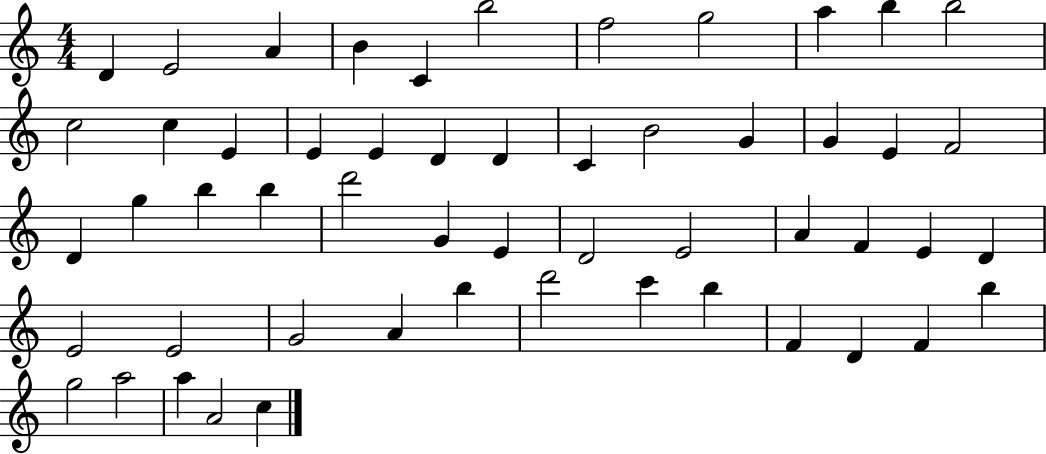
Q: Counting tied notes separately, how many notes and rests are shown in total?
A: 54